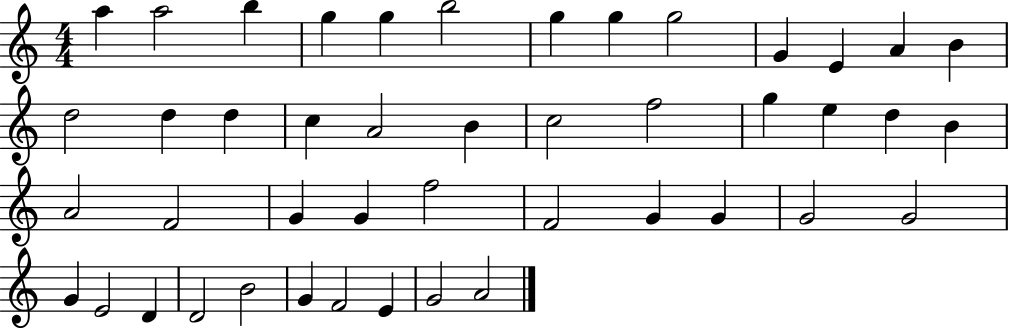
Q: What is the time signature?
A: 4/4